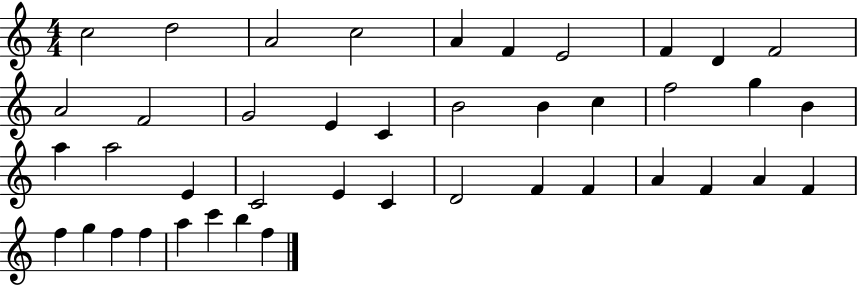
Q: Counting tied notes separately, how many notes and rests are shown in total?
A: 42